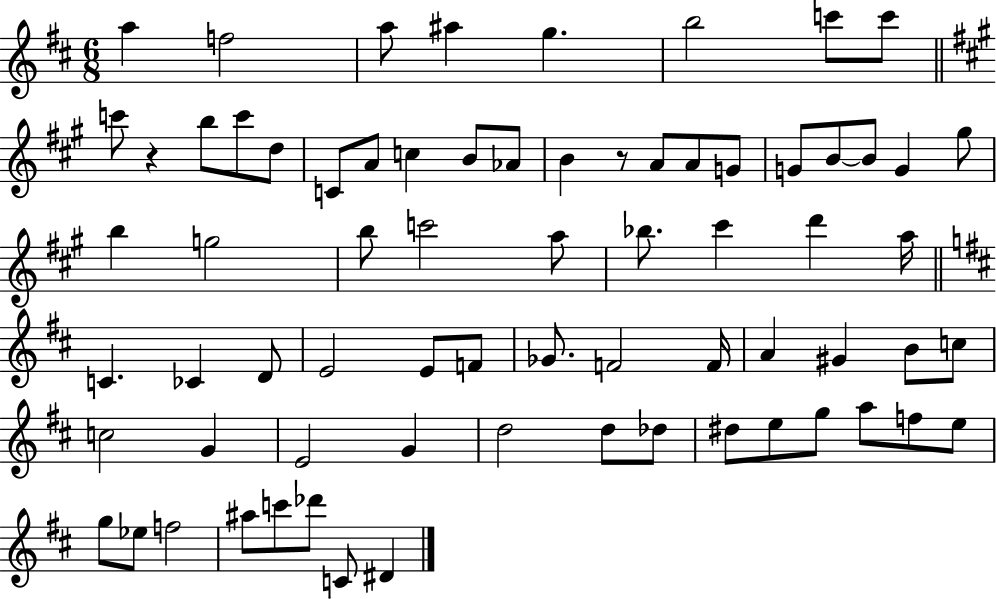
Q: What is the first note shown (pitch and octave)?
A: A5